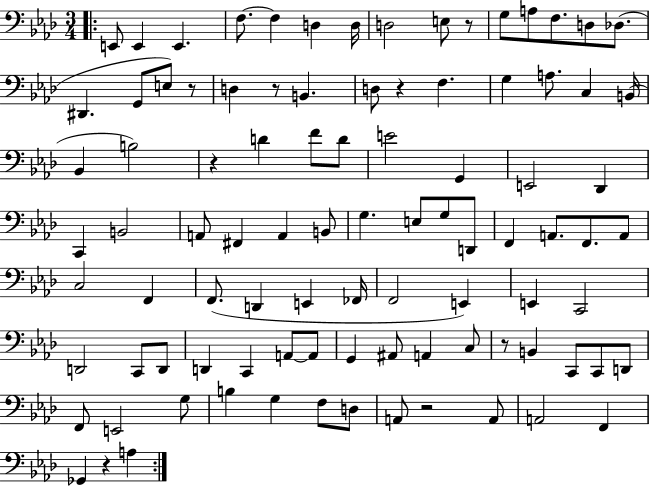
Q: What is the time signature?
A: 3/4